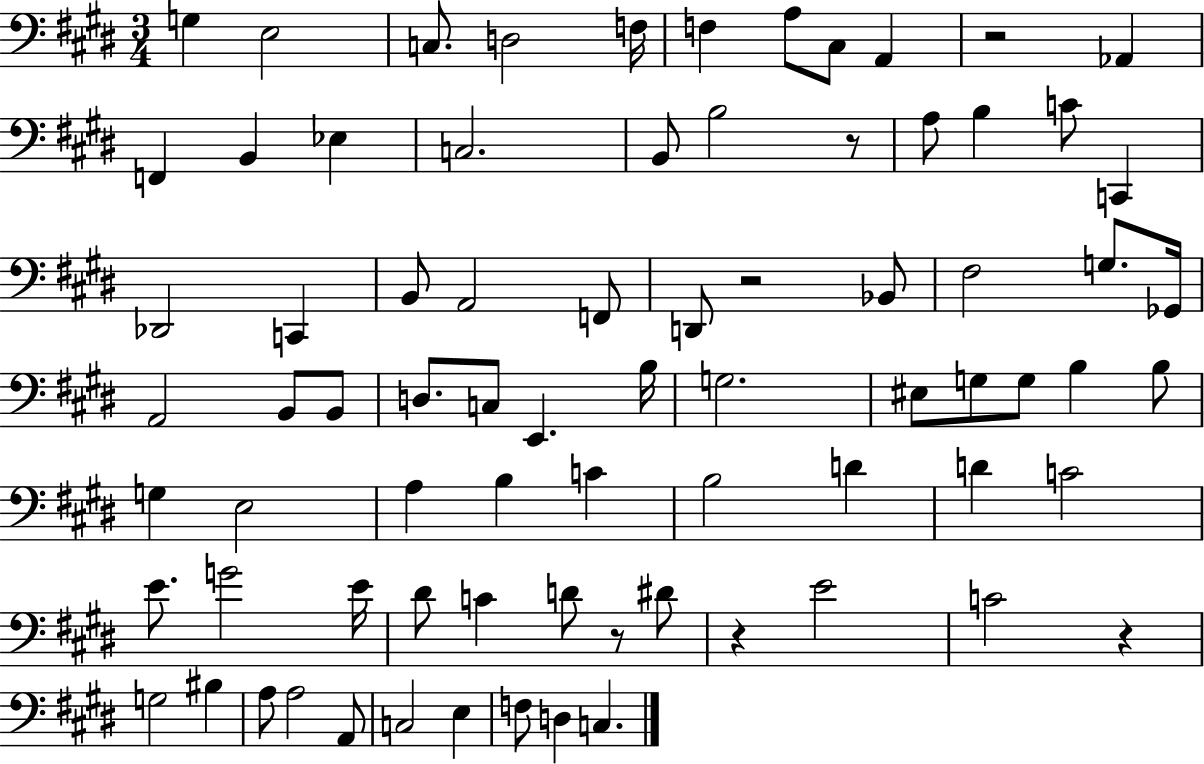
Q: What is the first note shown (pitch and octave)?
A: G3